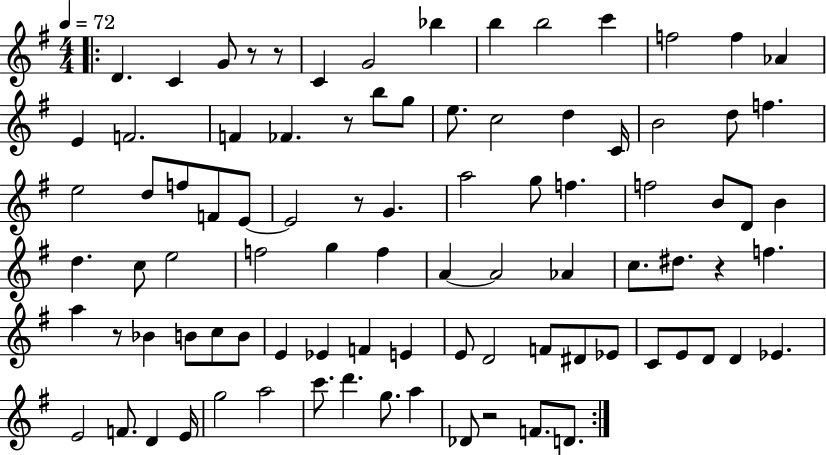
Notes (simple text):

D4/q. C4/q G4/e R/e R/e C4/q G4/h Bb5/q B5/q B5/h C6/q F5/h F5/q Ab4/q E4/q F4/h. F4/q Fb4/q. R/e B5/e G5/e E5/e. C5/h D5/q C4/s B4/h D5/e F5/q. E5/h D5/e F5/e F4/e E4/e E4/h R/e G4/q. A5/h G5/e F5/q. F5/h B4/e D4/e B4/q D5/q. C5/e E5/h F5/h G5/q F5/q A4/q A4/h Ab4/q C5/e. D#5/e. R/q F5/q. A5/q R/e Bb4/q B4/e C5/e B4/e E4/q Eb4/q F4/q E4/q E4/e D4/h F4/e D#4/e Eb4/e C4/e E4/e D4/e D4/q Eb4/q. E4/h F4/e. D4/q E4/s G5/h A5/h C6/e. D6/q. G5/e. A5/q Db4/e R/h F4/e. D4/e.